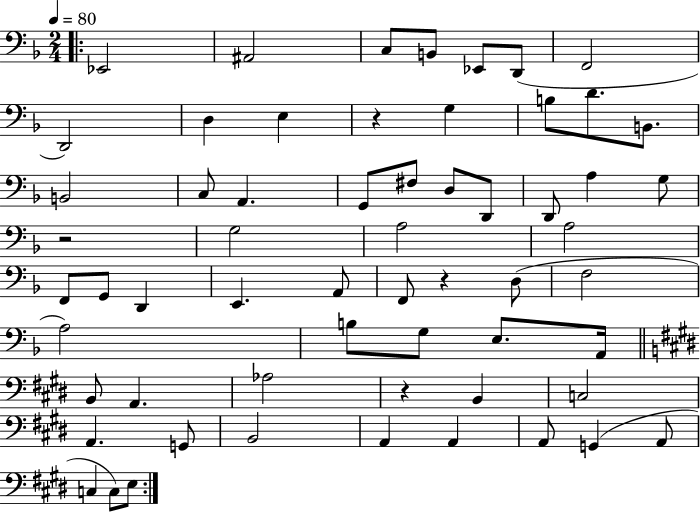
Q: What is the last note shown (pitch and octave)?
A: E3